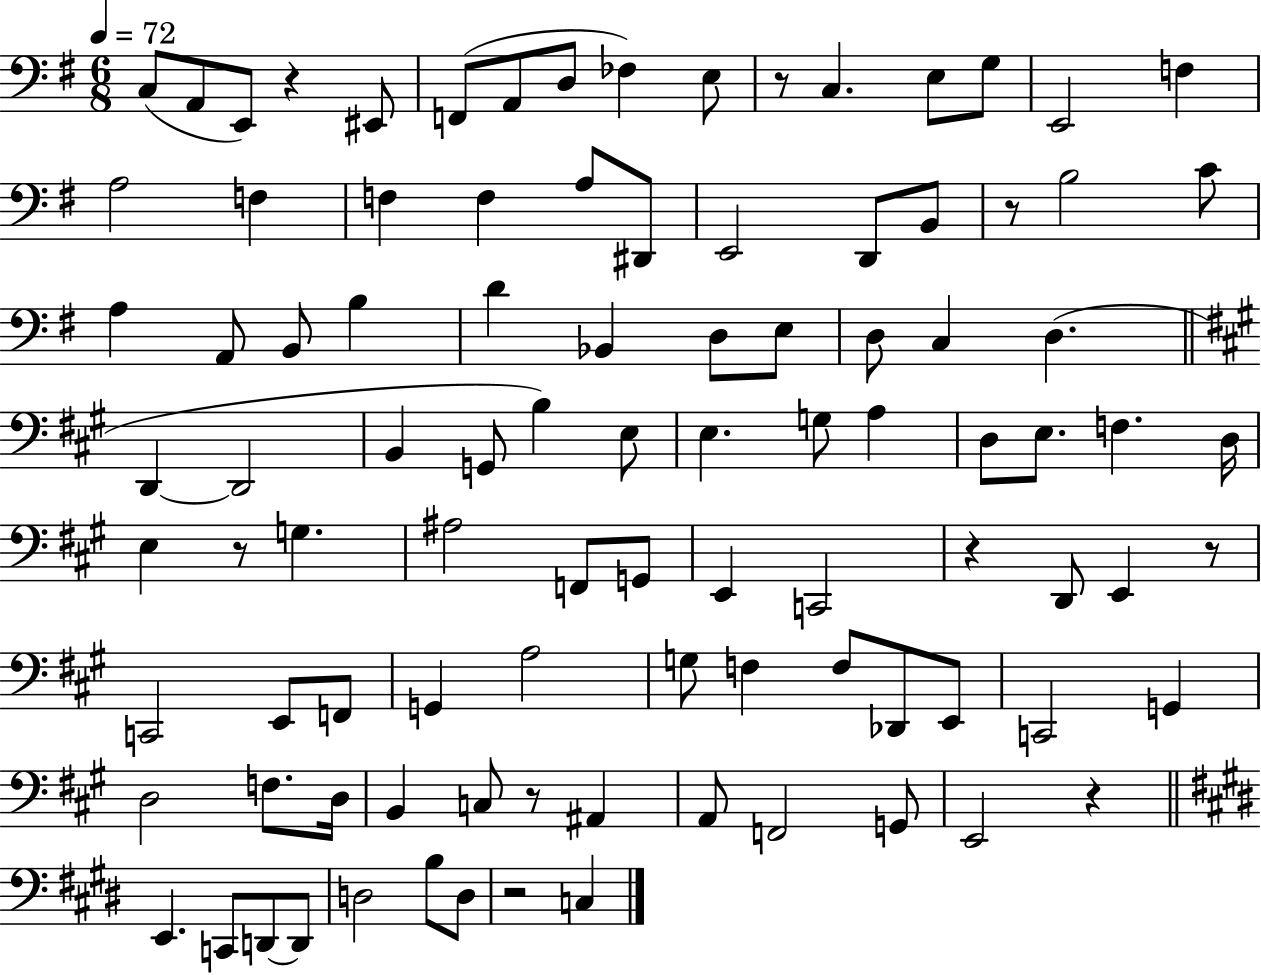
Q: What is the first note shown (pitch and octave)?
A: C3